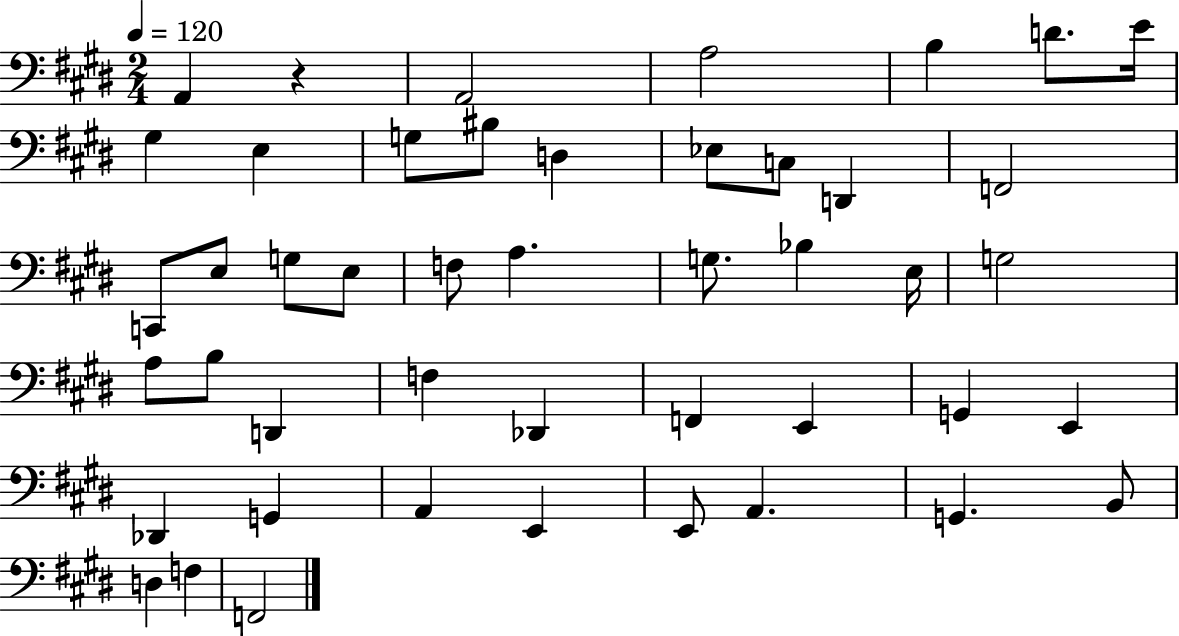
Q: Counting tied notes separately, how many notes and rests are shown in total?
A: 46